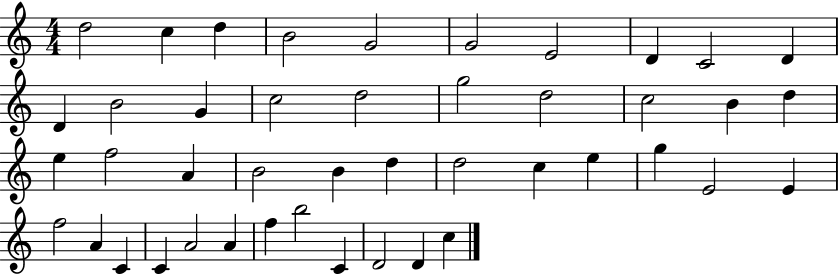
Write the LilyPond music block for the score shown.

{
  \clef treble
  \numericTimeSignature
  \time 4/4
  \key c \major
  d''2 c''4 d''4 | b'2 g'2 | g'2 e'2 | d'4 c'2 d'4 | \break d'4 b'2 g'4 | c''2 d''2 | g''2 d''2 | c''2 b'4 d''4 | \break e''4 f''2 a'4 | b'2 b'4 d''4 | d''2 c''4 e''4 | g''4 e'2 e'4 | \break f''2 a'4 c'4 | c'4 a'2 a'4 | f''4 b''2 c'4 | d'2 d'4 c''4 | \break \bar "|."
}